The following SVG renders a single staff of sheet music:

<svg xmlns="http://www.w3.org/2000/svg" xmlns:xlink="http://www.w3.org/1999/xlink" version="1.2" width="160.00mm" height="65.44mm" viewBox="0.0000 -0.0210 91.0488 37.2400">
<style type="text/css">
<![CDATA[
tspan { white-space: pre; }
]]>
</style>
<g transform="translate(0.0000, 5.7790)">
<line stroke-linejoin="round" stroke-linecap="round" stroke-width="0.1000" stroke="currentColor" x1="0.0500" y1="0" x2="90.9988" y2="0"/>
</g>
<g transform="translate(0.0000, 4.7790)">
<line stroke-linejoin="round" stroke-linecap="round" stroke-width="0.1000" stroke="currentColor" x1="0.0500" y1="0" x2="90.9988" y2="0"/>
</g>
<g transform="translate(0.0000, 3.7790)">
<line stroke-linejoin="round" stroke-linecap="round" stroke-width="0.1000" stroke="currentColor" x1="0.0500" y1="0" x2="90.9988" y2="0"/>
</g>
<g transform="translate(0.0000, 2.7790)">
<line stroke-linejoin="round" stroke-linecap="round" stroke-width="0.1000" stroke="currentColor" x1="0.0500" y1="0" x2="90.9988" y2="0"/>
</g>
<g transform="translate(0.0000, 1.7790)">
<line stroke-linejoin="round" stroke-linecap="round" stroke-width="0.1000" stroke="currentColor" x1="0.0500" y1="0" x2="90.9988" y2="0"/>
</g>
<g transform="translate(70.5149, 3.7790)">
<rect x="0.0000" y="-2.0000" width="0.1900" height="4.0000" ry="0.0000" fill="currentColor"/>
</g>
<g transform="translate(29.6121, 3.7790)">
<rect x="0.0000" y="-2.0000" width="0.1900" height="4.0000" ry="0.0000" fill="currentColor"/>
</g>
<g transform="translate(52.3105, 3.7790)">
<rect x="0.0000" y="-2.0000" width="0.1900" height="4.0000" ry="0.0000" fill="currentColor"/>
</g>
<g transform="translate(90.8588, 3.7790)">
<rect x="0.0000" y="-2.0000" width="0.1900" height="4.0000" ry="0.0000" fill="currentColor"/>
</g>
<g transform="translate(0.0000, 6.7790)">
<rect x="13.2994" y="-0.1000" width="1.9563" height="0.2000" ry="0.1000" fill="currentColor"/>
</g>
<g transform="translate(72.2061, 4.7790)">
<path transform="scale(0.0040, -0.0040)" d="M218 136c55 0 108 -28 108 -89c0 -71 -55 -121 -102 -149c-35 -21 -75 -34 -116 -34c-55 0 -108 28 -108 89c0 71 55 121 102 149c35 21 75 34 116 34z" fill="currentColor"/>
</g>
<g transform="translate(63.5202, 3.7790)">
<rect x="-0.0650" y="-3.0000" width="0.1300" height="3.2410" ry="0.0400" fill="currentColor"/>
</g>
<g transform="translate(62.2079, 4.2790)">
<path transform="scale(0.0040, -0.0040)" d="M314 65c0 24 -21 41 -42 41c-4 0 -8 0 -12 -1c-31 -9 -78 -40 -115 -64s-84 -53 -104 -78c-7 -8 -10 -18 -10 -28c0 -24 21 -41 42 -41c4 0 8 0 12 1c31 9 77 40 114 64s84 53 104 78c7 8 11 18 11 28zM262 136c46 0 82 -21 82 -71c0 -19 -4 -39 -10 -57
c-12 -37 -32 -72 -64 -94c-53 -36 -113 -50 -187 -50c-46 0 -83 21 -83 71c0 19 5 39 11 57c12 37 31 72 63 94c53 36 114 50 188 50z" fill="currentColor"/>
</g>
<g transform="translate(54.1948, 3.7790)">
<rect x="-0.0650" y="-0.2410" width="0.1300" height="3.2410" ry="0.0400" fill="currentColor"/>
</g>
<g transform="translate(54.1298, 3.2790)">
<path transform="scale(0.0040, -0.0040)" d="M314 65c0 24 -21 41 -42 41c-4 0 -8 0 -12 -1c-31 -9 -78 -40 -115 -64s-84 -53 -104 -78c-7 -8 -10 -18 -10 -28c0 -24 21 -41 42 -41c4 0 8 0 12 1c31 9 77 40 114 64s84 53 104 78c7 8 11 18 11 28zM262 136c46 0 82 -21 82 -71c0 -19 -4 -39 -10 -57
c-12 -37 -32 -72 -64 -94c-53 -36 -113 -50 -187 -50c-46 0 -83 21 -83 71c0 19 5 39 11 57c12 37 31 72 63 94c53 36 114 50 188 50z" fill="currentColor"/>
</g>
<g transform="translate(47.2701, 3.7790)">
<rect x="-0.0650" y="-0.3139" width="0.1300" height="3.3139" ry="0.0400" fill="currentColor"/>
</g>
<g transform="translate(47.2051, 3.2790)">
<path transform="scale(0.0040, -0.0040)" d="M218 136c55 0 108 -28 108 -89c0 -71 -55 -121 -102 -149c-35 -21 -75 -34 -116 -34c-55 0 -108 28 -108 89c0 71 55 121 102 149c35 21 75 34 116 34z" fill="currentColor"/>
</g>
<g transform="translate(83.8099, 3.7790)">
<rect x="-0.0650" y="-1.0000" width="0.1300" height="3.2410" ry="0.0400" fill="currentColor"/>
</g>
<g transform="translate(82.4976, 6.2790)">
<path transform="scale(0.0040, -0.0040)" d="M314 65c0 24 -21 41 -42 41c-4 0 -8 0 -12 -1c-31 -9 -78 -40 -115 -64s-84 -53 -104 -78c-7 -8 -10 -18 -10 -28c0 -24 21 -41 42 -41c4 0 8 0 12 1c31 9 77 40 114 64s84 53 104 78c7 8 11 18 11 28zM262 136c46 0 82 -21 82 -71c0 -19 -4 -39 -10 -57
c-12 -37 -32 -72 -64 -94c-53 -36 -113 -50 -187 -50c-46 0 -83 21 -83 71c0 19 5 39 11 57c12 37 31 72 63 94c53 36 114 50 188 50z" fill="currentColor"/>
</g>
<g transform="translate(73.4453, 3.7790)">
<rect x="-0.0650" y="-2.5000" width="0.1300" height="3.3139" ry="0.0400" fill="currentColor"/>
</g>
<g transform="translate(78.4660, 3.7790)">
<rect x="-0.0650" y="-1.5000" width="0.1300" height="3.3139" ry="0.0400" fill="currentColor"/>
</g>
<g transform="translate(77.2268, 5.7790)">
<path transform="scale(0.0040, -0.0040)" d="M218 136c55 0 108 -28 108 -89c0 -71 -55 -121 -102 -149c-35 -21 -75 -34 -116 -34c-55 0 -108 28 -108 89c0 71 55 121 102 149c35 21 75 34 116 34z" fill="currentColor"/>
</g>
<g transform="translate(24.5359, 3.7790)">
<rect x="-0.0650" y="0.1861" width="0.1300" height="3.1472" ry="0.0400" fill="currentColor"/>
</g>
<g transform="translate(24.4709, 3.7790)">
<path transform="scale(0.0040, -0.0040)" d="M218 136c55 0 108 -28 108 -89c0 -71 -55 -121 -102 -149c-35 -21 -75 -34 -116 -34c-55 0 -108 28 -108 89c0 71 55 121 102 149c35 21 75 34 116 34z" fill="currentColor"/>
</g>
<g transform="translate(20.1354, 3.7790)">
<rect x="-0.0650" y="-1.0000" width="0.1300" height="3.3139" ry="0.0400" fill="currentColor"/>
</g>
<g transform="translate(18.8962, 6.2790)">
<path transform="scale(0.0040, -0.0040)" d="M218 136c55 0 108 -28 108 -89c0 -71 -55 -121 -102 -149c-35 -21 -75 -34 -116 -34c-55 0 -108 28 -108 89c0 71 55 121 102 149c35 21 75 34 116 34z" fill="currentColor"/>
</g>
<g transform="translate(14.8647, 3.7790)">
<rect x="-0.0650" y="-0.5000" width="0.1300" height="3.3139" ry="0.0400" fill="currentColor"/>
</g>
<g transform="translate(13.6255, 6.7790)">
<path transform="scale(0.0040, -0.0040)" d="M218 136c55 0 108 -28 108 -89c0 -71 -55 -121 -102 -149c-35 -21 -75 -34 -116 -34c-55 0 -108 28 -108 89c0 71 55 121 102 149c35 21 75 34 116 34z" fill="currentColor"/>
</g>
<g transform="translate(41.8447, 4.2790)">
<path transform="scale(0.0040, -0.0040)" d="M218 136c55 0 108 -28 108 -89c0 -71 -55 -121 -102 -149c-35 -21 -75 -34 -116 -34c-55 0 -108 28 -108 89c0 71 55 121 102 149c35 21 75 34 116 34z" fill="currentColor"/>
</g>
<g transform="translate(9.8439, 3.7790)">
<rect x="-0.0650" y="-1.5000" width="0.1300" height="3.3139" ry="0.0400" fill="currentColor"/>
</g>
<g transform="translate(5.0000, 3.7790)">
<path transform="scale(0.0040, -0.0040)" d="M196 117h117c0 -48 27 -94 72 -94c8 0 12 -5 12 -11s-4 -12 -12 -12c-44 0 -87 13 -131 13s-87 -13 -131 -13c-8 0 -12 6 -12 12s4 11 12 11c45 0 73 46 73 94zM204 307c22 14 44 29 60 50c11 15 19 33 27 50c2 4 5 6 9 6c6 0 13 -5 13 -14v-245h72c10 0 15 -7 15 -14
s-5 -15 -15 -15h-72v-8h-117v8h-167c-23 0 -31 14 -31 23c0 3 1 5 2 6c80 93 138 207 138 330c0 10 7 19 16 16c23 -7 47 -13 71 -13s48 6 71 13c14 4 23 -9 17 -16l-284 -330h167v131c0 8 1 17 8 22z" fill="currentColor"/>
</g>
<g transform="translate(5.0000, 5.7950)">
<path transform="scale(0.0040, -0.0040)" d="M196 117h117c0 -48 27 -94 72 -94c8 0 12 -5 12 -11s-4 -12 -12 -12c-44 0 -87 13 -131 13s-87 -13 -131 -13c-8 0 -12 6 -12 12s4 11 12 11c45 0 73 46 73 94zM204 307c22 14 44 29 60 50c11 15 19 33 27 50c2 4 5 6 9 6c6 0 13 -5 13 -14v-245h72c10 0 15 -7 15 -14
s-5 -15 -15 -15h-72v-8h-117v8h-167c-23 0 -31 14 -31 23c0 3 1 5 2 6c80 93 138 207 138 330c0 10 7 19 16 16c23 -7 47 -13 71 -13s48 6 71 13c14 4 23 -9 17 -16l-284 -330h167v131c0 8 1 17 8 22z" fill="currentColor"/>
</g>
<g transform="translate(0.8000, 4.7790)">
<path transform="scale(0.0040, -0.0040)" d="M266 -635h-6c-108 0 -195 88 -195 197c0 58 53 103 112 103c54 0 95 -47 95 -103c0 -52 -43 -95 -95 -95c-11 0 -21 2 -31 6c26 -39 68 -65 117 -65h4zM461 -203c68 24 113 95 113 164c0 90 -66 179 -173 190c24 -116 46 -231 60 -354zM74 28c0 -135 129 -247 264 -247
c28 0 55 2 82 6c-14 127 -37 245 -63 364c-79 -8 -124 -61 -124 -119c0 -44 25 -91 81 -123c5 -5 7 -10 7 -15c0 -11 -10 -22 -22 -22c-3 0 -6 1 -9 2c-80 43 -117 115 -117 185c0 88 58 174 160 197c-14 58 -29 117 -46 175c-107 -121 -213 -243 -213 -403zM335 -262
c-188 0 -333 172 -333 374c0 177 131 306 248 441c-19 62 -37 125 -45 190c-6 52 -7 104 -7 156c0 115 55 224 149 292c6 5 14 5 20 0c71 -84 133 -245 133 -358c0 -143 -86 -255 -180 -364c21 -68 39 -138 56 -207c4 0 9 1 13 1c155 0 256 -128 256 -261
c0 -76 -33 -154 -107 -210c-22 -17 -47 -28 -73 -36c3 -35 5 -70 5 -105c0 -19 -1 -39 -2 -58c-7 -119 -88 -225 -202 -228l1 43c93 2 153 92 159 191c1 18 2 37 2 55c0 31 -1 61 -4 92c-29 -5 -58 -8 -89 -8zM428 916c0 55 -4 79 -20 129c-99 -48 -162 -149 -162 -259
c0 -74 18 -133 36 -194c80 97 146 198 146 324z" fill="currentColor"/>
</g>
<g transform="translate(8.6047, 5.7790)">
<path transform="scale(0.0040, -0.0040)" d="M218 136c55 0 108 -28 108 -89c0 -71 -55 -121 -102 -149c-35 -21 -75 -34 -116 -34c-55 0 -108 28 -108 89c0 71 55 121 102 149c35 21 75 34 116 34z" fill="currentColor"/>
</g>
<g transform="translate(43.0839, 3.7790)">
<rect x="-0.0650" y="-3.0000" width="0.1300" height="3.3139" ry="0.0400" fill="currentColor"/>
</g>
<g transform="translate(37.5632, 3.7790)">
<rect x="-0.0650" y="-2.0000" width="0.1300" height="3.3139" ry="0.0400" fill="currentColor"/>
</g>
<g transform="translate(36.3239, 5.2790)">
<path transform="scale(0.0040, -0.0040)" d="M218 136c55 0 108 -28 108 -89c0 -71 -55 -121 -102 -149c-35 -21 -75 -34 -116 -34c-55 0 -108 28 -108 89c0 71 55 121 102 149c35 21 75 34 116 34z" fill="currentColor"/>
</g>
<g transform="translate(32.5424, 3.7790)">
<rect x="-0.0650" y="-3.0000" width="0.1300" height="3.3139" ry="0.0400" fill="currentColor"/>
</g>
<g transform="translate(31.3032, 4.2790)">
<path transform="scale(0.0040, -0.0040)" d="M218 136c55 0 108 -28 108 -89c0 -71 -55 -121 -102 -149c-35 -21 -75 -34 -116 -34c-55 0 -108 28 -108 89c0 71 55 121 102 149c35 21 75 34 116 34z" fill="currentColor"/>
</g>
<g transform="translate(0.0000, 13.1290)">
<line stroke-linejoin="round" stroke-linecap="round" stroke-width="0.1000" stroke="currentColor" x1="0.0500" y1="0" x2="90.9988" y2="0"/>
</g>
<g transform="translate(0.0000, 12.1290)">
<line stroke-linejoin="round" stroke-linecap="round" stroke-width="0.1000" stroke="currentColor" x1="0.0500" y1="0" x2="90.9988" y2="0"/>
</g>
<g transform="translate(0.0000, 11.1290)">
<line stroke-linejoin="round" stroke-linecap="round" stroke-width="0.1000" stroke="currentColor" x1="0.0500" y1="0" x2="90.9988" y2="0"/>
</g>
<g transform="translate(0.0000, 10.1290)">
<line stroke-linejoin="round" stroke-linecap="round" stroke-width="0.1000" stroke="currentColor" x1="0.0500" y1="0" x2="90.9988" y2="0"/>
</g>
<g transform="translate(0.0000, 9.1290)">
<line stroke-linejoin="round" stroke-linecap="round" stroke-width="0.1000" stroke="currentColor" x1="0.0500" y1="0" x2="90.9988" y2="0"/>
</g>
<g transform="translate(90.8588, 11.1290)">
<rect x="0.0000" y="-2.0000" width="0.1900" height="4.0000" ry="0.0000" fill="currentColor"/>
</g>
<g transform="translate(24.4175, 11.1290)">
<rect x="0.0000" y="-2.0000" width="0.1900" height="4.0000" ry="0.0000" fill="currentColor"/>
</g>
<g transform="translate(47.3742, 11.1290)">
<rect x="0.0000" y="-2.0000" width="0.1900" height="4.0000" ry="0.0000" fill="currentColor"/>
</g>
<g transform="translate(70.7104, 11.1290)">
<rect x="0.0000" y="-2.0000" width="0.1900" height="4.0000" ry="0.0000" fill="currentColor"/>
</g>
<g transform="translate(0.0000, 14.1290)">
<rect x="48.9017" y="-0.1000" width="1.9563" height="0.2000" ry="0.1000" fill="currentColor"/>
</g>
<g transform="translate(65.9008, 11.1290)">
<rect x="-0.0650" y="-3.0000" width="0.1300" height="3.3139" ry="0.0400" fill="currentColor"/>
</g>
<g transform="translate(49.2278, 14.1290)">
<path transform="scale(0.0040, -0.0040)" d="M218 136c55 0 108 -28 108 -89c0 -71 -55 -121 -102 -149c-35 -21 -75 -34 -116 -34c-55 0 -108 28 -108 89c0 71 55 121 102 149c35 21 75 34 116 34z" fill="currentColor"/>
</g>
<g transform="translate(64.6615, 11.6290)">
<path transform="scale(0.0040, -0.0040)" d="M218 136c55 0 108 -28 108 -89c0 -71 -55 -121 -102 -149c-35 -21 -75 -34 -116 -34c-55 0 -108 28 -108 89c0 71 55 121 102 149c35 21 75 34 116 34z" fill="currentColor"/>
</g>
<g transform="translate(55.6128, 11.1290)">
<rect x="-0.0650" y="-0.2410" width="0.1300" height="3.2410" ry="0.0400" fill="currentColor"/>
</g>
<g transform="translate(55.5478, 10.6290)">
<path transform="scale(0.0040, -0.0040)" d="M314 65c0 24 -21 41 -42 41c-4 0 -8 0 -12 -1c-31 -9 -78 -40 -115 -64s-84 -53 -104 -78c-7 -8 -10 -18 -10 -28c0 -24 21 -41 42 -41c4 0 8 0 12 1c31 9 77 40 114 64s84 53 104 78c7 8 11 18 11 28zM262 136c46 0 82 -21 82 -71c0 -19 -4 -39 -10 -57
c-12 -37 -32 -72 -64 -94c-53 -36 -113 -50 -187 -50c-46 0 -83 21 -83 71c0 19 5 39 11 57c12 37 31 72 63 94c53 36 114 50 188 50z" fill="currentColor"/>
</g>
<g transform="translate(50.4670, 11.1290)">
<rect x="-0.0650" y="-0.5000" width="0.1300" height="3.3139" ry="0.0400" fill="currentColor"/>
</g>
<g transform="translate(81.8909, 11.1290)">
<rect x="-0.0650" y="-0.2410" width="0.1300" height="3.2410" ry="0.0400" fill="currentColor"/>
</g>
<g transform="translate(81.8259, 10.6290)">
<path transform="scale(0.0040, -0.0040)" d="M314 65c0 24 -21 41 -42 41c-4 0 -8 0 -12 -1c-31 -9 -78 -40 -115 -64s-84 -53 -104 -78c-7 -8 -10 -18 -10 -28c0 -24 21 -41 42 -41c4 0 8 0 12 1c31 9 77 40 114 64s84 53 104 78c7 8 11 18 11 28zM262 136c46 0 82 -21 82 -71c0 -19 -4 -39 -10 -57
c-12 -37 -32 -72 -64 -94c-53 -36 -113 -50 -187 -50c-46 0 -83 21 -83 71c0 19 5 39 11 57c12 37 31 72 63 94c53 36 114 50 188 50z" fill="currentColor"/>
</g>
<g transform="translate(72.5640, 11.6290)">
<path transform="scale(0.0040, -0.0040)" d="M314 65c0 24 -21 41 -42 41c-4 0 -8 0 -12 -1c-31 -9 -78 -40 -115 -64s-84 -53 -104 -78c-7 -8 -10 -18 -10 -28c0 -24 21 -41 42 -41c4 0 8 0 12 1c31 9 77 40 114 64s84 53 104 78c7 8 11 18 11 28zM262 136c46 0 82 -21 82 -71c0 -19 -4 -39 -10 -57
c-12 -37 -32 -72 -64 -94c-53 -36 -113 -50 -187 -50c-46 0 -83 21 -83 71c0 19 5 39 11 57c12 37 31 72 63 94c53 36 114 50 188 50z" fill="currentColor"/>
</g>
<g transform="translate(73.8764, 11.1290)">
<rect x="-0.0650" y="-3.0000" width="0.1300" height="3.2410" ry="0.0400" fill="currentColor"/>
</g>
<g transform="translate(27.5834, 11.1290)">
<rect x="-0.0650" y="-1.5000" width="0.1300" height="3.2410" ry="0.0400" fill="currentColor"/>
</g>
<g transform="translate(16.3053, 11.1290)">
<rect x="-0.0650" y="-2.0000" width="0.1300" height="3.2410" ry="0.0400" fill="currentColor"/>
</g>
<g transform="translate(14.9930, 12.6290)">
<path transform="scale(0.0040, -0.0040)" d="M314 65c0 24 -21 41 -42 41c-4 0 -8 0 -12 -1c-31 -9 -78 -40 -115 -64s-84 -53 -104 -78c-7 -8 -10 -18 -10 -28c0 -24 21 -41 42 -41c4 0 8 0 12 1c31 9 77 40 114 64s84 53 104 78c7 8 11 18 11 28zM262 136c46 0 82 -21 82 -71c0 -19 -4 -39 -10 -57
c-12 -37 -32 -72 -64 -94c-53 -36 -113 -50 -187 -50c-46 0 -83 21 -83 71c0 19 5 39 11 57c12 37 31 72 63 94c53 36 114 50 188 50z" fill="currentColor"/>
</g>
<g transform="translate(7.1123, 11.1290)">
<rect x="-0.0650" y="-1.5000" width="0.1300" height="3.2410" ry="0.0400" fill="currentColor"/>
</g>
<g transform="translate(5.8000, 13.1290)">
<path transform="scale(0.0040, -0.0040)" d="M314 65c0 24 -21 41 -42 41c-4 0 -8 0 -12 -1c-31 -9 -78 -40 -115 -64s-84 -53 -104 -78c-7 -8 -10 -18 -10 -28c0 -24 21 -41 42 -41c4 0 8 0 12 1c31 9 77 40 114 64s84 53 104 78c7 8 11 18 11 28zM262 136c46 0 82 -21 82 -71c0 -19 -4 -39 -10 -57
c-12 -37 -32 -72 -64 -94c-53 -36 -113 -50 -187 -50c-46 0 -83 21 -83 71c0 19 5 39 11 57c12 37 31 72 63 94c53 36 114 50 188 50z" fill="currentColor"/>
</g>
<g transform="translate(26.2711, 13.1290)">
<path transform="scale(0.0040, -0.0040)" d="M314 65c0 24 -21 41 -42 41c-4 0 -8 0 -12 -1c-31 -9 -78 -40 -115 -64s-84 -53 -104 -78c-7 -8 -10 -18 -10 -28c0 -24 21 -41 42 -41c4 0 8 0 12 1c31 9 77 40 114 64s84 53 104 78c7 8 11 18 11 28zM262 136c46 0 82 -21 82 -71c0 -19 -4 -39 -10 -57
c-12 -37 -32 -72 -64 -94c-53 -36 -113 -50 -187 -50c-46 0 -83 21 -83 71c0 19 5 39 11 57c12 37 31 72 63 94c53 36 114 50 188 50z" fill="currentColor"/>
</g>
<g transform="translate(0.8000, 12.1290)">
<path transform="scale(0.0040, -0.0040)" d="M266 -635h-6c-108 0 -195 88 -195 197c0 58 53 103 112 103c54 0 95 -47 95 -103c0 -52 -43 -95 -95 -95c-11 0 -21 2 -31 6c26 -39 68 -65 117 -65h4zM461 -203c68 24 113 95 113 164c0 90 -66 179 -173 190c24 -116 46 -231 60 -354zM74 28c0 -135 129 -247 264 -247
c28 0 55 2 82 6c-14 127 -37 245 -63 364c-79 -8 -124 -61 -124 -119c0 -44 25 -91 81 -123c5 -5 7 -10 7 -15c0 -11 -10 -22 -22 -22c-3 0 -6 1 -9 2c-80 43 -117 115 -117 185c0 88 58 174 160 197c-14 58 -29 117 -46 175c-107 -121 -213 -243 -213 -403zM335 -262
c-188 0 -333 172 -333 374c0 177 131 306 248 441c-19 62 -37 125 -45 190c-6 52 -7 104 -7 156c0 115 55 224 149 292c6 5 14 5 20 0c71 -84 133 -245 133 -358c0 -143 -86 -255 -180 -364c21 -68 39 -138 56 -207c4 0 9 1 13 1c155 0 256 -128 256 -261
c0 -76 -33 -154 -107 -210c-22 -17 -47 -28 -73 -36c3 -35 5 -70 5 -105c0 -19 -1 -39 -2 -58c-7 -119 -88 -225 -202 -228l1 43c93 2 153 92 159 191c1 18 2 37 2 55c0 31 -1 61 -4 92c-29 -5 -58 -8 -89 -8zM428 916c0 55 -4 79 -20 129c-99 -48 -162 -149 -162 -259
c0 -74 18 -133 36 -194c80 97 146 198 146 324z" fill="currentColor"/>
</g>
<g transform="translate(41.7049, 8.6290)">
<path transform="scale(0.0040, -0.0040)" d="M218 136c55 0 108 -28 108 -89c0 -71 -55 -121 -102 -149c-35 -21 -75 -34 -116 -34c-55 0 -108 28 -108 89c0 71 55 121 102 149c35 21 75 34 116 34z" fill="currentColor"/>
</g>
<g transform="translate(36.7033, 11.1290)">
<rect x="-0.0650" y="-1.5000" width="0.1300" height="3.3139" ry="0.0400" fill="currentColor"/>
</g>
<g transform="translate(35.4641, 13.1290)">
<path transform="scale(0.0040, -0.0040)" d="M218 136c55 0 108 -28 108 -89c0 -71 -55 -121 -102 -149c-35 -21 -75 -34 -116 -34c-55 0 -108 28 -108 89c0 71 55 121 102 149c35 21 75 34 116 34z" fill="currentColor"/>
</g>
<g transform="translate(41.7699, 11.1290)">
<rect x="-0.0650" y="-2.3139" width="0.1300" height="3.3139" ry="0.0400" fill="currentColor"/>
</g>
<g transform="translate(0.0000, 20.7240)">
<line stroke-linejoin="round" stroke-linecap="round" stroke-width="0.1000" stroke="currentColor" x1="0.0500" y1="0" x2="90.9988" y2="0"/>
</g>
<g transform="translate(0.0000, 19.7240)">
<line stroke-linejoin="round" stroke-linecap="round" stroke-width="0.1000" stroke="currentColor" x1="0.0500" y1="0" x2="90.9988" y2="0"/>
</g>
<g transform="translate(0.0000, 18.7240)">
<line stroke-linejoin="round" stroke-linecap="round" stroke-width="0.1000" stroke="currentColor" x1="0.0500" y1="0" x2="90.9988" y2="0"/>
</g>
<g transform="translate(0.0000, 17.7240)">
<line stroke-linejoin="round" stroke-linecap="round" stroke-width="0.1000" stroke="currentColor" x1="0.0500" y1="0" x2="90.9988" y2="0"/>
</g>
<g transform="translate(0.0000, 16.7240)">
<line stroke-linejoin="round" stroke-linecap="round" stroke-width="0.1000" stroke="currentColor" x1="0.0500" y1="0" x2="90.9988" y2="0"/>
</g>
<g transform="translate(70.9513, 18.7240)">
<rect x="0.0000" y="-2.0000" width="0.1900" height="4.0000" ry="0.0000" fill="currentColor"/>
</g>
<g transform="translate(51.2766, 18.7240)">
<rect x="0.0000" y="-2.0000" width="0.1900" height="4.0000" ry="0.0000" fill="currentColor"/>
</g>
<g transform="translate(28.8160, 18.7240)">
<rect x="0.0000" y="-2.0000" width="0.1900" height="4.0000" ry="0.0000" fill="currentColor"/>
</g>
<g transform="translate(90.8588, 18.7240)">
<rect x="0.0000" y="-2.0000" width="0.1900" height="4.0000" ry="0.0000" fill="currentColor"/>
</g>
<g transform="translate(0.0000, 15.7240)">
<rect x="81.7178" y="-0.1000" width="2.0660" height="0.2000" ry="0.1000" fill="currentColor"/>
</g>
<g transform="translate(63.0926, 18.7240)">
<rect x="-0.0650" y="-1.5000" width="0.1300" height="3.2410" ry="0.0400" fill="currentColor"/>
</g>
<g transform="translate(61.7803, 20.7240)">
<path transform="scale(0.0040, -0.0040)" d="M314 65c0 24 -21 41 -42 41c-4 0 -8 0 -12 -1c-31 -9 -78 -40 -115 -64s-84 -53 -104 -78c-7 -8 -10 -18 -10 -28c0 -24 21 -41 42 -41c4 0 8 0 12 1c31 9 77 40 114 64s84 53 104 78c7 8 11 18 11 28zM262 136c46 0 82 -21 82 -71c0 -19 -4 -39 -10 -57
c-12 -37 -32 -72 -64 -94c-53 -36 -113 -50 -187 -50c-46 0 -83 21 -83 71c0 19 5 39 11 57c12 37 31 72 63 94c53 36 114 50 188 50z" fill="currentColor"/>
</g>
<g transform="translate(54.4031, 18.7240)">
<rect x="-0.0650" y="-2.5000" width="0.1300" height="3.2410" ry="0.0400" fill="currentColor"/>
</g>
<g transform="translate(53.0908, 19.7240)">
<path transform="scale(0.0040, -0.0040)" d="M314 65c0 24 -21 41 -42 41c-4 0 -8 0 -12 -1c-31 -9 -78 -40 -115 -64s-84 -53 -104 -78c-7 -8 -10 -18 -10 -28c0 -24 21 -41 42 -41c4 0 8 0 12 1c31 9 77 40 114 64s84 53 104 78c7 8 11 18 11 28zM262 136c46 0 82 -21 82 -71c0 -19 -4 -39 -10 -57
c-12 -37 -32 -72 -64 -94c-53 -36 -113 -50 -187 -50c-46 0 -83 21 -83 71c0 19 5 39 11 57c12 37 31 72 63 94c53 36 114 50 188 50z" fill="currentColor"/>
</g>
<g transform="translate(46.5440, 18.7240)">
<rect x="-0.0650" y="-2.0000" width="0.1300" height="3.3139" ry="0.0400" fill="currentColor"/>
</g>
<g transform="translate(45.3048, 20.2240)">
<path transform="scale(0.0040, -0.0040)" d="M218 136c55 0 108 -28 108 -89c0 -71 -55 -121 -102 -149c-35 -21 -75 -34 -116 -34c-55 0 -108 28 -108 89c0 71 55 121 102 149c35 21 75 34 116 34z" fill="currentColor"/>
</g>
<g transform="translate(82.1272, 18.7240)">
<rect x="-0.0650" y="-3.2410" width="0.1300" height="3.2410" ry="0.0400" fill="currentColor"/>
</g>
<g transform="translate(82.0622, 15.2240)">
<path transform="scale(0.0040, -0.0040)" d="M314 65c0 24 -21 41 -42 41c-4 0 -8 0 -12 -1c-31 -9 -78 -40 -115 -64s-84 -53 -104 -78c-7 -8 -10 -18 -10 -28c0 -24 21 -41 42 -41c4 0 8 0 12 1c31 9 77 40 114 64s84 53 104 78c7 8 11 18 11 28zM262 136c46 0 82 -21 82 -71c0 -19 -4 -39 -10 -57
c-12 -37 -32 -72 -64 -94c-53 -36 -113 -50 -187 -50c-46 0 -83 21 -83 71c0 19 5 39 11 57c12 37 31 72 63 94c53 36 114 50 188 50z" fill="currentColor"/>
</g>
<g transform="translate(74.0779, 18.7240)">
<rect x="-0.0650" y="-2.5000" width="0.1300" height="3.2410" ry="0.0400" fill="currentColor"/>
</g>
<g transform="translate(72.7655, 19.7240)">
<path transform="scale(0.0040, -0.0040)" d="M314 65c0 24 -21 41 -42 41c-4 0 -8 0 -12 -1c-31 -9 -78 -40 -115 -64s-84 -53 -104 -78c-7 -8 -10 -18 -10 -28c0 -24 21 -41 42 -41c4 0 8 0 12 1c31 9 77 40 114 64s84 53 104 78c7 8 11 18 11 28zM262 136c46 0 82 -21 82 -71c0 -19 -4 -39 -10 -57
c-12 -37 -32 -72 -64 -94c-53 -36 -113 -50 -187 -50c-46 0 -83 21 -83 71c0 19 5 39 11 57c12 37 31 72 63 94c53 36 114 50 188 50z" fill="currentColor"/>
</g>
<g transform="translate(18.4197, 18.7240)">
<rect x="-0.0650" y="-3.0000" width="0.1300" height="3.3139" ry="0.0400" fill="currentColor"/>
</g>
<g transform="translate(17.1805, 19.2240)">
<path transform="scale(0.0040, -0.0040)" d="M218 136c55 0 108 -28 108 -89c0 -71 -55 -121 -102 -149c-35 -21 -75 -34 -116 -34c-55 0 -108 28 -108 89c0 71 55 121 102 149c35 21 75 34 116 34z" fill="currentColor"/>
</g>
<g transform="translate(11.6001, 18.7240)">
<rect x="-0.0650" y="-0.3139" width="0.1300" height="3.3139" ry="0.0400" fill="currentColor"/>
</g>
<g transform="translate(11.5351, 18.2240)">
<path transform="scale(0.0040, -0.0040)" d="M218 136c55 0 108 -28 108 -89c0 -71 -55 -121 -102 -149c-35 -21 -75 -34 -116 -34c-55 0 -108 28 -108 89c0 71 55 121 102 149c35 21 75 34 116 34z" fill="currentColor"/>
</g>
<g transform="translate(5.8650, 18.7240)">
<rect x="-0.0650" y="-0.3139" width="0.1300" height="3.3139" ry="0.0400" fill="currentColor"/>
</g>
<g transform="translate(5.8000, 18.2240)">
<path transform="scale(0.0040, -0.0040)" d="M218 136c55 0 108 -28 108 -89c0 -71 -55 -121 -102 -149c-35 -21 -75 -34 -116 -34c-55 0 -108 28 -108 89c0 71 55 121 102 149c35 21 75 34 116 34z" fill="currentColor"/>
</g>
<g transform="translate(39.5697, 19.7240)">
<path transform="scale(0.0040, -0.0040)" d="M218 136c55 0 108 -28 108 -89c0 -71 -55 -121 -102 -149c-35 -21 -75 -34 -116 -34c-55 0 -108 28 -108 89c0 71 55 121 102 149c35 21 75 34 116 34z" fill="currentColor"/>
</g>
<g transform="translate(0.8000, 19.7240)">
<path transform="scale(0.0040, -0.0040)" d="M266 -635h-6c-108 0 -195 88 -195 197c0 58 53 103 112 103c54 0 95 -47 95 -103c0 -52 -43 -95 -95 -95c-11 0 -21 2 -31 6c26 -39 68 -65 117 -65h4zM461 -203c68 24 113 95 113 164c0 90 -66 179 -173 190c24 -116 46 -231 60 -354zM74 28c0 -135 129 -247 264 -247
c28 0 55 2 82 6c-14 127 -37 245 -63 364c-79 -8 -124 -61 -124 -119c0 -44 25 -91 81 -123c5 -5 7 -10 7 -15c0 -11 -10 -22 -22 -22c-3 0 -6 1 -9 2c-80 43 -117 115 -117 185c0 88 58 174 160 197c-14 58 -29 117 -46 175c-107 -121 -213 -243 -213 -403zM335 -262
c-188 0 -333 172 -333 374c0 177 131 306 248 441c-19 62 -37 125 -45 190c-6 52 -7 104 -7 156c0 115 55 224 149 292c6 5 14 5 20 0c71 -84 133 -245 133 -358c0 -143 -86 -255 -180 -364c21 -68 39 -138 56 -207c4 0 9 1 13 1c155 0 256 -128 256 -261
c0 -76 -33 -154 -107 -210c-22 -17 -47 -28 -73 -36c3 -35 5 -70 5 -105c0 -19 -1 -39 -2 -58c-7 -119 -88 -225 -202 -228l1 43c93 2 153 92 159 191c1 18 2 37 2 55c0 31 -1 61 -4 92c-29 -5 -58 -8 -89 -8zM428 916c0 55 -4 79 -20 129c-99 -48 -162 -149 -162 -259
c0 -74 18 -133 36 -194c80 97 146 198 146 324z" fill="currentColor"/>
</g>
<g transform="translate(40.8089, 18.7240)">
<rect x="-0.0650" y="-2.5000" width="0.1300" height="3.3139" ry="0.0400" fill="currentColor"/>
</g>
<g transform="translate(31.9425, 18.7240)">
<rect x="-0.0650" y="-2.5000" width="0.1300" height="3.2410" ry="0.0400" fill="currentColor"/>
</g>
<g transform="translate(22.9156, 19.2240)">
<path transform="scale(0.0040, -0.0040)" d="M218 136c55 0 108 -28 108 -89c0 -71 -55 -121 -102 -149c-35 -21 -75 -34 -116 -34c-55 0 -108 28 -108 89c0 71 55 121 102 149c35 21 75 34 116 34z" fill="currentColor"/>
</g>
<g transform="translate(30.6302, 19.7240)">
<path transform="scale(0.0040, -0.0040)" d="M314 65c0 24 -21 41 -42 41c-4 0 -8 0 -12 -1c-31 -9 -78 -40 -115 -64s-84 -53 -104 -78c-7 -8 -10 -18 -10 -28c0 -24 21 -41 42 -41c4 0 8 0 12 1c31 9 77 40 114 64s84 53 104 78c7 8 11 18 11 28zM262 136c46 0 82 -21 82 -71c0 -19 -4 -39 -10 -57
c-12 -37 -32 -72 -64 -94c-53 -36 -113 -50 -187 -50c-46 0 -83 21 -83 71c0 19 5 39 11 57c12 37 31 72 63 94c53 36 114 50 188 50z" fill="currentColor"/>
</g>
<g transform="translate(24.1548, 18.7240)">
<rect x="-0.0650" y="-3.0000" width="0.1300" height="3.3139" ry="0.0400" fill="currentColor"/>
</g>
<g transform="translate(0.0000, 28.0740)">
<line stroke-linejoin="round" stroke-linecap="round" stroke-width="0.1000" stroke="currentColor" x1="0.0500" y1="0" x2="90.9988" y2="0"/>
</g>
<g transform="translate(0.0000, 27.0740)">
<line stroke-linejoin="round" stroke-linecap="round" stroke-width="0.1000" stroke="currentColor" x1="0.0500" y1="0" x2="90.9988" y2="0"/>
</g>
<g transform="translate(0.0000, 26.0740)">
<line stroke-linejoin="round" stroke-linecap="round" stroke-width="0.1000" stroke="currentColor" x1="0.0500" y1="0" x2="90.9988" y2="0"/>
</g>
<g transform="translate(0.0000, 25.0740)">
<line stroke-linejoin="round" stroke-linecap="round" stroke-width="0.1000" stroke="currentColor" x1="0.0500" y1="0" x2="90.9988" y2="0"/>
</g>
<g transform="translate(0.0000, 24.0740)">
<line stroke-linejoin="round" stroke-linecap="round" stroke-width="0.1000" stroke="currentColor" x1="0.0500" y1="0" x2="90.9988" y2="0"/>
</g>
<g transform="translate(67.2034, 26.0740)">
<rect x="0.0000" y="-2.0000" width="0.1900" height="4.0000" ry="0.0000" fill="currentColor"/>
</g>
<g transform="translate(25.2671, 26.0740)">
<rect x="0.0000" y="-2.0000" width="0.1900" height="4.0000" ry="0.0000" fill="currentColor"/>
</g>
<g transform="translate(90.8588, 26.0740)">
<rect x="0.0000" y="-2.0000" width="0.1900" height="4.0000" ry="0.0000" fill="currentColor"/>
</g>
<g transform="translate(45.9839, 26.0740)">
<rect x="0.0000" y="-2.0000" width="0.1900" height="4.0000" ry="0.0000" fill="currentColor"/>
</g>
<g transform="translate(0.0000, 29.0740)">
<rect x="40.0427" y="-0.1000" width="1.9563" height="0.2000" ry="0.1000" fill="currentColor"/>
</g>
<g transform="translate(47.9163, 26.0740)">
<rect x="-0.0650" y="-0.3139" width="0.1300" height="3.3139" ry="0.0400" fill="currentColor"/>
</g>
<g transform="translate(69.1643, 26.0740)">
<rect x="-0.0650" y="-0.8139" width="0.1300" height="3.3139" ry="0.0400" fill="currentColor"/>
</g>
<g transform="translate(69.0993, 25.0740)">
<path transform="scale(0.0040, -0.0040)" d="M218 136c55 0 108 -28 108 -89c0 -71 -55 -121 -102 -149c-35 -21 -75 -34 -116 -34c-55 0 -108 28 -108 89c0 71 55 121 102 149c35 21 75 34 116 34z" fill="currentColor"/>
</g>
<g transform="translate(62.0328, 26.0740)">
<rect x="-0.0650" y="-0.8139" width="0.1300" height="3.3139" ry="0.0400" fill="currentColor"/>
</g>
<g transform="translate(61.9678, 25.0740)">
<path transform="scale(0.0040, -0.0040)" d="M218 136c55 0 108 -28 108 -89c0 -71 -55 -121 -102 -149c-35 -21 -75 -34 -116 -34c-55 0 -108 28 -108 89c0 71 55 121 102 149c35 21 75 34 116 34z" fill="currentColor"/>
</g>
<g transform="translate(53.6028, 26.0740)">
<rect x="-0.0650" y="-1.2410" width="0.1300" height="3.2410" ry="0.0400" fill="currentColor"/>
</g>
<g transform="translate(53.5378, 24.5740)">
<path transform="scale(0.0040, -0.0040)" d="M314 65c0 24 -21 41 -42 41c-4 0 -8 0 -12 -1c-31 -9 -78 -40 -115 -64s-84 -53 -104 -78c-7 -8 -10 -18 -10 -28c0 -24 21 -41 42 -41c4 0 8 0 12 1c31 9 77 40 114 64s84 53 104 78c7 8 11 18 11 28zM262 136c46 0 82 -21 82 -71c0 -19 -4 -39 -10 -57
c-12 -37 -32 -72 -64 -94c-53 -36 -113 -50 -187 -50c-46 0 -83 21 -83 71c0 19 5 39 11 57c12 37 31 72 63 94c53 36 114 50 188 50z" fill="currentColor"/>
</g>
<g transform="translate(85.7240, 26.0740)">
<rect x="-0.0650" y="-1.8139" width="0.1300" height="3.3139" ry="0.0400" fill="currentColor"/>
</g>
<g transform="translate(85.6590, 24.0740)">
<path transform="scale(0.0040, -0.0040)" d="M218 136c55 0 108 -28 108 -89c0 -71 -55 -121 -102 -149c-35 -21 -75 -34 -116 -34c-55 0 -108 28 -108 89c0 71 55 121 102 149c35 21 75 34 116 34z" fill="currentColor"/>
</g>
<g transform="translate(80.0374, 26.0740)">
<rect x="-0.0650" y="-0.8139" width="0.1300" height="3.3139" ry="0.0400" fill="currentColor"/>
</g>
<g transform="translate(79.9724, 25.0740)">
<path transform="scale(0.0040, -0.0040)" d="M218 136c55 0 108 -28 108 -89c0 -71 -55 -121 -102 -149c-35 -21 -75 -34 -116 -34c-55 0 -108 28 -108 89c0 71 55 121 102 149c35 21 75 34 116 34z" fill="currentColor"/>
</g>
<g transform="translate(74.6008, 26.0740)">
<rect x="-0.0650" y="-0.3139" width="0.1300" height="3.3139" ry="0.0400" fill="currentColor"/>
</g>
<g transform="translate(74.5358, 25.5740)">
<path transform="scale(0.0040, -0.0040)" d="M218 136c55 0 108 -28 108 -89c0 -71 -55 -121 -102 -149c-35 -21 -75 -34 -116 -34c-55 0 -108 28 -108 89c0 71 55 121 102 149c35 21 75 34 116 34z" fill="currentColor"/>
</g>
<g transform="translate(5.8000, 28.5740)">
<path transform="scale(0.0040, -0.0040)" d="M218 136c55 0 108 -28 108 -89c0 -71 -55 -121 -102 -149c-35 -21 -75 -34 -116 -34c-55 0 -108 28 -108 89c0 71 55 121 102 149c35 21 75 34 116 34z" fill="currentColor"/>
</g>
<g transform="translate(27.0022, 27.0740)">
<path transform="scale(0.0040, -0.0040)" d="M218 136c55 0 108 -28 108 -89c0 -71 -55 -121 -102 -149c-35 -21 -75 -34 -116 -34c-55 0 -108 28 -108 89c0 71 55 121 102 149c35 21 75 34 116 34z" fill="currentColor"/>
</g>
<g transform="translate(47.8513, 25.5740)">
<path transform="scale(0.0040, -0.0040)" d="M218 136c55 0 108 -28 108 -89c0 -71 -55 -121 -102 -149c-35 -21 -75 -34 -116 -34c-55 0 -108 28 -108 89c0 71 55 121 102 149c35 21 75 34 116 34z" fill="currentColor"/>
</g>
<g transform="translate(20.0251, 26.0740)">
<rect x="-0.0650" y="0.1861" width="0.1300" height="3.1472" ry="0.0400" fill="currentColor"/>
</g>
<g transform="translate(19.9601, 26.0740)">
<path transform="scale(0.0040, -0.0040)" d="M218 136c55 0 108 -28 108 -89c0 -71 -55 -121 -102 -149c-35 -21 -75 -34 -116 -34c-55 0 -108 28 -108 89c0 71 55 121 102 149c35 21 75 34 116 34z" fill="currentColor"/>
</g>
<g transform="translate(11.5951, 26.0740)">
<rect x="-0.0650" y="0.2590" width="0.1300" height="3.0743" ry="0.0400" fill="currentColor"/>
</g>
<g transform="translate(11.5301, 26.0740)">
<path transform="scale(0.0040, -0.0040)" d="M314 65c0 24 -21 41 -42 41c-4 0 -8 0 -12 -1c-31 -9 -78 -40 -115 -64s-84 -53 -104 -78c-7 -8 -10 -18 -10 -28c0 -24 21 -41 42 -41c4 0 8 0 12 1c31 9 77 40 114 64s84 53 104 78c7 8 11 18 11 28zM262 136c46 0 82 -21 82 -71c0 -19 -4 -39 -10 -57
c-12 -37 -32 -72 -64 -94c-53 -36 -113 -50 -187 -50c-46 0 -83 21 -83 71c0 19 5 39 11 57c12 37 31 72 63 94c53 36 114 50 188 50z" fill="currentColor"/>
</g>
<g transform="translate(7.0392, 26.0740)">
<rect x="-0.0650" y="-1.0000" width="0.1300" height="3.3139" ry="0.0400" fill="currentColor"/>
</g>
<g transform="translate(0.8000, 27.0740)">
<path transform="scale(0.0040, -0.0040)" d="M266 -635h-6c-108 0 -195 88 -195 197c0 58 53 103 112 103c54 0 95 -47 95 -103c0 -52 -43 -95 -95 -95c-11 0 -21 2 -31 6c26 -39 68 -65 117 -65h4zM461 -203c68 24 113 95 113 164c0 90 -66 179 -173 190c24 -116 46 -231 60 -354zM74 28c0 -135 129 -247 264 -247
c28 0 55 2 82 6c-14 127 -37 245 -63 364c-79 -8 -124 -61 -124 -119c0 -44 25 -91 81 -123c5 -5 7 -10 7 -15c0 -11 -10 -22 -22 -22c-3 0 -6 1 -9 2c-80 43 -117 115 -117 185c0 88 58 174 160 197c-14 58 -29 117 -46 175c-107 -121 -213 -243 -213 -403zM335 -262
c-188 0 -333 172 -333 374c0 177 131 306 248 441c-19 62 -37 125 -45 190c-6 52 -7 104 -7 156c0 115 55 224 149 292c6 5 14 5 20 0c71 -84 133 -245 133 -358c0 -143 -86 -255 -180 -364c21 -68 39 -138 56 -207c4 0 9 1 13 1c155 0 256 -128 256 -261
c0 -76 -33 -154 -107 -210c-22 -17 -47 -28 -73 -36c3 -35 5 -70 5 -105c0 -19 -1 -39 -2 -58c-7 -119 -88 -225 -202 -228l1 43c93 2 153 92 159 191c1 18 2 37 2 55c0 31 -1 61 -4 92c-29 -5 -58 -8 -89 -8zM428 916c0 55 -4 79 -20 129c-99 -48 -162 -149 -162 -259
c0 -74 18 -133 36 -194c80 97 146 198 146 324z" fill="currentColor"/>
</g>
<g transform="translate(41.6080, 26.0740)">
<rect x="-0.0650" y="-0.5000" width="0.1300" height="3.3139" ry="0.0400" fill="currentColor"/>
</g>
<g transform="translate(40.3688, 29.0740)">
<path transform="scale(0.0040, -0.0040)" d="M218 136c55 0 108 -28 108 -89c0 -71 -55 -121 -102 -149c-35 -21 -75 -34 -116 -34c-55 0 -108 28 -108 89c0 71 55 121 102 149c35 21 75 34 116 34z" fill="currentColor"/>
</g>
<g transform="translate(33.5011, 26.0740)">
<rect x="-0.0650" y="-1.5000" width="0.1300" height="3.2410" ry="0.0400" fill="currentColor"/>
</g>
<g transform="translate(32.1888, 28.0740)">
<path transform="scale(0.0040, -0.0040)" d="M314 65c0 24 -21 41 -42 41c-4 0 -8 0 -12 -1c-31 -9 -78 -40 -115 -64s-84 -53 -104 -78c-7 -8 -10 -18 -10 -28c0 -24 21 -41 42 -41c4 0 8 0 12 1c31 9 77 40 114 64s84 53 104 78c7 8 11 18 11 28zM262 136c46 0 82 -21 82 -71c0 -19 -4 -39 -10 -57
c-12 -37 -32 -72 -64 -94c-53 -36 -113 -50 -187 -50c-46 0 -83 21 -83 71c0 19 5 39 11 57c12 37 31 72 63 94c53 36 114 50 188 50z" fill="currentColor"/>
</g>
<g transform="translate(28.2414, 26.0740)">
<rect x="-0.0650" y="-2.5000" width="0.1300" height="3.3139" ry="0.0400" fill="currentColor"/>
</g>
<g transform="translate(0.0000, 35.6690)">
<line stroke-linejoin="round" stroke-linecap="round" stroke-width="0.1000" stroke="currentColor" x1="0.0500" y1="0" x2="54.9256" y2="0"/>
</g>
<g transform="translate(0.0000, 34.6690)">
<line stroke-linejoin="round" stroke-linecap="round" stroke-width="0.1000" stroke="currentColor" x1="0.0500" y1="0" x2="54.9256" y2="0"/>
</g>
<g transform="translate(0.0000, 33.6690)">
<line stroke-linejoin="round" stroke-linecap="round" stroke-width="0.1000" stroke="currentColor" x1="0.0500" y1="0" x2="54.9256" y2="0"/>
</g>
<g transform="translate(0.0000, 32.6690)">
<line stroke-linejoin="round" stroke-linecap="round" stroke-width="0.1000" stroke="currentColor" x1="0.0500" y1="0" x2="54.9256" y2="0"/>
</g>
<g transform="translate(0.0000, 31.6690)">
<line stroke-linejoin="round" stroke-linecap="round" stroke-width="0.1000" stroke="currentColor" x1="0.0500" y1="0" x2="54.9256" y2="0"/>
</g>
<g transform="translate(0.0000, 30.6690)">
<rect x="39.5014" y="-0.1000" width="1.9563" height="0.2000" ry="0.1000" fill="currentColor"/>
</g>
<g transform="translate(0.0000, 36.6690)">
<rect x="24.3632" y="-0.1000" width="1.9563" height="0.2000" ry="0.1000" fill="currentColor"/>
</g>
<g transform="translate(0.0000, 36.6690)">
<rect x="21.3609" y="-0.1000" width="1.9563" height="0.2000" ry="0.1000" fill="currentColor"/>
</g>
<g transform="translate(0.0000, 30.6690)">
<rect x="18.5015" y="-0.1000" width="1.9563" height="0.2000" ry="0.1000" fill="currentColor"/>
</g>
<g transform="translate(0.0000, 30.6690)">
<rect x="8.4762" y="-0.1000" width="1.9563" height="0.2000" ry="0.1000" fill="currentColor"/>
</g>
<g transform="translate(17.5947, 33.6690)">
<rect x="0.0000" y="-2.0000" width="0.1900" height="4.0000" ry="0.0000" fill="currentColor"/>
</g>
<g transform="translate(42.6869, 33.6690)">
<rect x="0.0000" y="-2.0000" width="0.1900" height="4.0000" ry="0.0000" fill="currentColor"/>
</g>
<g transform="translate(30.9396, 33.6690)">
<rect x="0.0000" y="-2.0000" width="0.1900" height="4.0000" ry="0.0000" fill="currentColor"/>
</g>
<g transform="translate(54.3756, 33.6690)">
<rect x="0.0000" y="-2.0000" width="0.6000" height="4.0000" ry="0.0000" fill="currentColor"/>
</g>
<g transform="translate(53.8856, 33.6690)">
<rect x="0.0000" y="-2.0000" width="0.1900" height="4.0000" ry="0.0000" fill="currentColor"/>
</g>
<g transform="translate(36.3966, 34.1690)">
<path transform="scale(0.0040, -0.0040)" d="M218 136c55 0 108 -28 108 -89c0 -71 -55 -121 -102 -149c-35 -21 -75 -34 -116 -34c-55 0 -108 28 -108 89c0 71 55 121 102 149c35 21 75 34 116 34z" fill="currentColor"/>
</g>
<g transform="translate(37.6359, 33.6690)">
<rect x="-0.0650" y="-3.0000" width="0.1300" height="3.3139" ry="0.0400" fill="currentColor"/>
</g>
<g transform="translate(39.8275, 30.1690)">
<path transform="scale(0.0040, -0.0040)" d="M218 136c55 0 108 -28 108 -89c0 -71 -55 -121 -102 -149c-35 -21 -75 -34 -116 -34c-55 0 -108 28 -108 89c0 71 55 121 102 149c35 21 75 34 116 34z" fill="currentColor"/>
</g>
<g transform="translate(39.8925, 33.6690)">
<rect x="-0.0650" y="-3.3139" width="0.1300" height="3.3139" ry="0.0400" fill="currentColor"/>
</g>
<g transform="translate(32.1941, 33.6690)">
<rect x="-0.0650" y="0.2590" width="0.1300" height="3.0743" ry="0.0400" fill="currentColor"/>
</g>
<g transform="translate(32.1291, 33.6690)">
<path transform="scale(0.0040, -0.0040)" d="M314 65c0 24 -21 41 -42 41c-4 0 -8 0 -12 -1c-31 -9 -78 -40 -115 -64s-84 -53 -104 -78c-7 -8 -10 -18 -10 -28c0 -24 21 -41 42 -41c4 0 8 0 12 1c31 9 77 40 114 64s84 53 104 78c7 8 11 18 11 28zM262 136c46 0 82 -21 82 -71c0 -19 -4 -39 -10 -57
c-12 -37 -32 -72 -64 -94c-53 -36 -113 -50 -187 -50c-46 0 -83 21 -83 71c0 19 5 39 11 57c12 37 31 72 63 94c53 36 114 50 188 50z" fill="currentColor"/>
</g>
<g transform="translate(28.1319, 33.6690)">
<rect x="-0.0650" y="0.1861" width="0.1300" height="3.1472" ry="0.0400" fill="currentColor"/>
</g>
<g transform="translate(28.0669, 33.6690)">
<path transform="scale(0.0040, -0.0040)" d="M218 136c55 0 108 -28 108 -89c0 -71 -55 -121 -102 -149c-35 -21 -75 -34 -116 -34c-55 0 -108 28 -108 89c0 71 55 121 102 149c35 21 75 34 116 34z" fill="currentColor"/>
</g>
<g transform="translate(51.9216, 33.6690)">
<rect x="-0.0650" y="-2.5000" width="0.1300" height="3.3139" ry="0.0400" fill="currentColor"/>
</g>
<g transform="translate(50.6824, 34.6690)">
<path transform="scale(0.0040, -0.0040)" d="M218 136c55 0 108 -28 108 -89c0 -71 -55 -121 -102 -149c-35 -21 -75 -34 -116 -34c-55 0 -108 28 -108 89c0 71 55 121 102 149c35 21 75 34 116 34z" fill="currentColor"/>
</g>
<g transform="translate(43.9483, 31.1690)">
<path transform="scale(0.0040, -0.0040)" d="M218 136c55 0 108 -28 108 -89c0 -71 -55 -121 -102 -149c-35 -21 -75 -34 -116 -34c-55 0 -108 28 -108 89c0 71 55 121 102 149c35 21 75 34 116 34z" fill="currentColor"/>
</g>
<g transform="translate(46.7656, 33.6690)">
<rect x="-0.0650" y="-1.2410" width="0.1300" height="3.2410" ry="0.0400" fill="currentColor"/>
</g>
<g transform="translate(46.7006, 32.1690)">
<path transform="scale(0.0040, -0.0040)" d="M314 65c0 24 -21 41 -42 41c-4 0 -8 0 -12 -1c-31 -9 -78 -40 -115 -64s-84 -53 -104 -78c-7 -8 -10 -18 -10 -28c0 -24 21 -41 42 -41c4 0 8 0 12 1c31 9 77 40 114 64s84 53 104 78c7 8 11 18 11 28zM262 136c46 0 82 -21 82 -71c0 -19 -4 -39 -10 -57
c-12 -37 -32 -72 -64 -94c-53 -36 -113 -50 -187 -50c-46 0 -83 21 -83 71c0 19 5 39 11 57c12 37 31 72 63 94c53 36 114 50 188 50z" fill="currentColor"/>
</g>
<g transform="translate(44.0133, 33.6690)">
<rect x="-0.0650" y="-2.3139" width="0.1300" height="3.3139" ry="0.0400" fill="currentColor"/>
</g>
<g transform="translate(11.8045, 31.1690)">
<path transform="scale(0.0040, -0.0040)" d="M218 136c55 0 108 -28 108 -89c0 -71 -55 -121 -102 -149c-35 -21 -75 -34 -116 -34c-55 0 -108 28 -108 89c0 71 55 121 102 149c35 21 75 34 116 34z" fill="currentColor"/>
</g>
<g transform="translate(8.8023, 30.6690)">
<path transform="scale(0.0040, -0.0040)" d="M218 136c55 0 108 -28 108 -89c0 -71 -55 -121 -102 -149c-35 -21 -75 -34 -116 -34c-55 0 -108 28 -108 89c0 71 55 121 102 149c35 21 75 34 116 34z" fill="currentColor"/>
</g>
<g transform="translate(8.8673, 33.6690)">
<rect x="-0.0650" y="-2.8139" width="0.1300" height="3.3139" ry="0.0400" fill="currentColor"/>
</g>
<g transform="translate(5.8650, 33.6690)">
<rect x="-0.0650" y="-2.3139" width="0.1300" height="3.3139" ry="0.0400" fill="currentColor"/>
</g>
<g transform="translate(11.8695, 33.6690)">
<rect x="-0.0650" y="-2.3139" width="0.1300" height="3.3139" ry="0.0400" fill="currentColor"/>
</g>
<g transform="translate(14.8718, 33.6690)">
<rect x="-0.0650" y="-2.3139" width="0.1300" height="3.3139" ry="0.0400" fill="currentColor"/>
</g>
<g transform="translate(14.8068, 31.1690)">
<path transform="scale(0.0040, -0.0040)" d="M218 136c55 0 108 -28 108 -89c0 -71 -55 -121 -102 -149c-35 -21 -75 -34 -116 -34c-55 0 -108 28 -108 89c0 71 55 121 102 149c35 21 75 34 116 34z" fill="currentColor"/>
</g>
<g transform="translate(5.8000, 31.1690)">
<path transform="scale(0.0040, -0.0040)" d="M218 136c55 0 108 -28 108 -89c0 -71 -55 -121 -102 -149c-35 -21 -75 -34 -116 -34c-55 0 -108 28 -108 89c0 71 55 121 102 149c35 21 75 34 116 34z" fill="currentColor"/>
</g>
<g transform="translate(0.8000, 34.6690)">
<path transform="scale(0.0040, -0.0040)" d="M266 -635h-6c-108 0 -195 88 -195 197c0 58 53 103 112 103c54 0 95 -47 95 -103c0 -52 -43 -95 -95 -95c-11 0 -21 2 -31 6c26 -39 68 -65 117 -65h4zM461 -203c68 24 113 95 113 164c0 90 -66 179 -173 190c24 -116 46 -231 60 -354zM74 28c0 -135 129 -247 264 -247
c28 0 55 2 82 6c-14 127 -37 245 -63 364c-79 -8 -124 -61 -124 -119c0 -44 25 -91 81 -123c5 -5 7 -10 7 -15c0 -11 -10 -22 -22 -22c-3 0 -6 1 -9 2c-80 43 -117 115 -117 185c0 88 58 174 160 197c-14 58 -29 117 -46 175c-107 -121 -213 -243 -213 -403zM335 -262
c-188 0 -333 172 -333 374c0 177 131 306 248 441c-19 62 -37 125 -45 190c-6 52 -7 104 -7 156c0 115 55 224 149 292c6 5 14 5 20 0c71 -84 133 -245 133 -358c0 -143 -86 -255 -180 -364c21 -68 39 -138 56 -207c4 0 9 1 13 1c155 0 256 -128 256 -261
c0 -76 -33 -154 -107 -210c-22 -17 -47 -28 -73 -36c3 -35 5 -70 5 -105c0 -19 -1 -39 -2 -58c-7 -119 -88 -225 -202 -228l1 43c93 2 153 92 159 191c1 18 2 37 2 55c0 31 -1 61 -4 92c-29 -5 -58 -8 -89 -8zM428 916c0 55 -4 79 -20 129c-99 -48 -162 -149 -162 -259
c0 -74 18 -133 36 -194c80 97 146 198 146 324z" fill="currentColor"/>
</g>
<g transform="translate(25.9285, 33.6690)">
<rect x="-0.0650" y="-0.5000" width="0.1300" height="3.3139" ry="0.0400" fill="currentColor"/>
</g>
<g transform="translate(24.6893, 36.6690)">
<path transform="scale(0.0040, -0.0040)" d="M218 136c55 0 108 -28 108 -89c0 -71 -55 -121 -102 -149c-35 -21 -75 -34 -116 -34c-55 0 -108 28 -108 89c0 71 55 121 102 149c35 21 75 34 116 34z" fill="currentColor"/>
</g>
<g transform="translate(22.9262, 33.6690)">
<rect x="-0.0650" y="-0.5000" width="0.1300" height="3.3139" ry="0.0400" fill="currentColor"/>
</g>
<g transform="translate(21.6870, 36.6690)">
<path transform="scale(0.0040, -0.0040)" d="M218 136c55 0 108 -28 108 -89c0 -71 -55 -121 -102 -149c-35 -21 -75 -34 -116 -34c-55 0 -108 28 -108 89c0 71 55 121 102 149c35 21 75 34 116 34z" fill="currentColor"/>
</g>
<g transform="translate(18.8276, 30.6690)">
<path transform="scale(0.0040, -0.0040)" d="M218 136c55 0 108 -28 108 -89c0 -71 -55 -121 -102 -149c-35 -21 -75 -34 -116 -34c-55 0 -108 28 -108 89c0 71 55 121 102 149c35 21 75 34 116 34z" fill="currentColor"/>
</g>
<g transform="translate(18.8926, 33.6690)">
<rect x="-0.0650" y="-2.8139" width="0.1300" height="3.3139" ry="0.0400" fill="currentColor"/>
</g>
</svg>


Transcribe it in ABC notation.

X:1
T:
M:4/4
L:1/8
K:C
E2 C2 D2 B2 | A2 F2 A2 c2 | c4 A4 | G2 E2 D4 |
E4 F4 | E4 E2 g2 | C2 c4 A2 | A4 c4 |
c2 c2 A2 A2 | G4 G2 F2 | G4 E4 | G4 b4 |
D2 B4 B2 | G2 E4 C2 | c2 e4 d2 | d2 c2 d2 f2 |
g2 a2 g2 g2 | a2 C2 C2 B2 | B4 A2 b2 | g2 e4 G2 |]